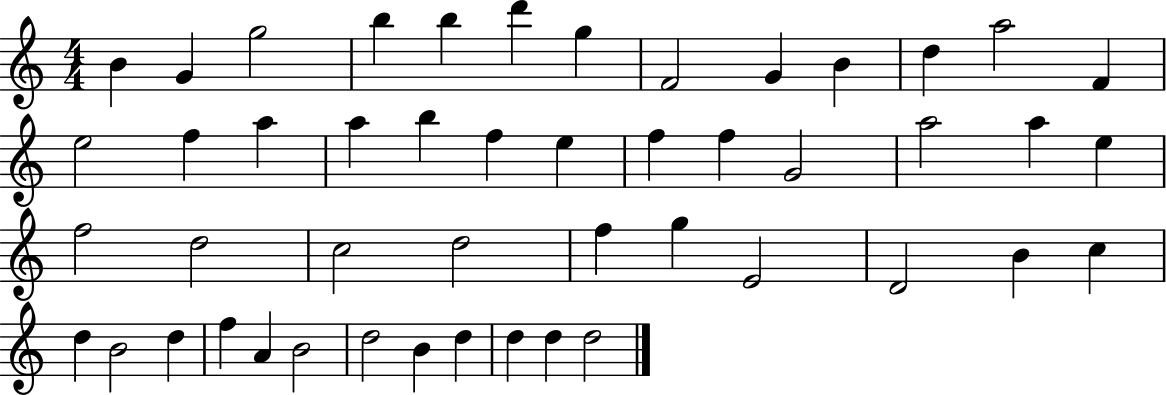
{
  \clef treble
  \numericTimeSignature
  \time 4/4
  \key c \major
  b'4 g'4 g''2 | b''4 b''4 d'''4 g''4 | f'2 g'4 b'4 | d''4 a''2 f'4 | \break e''2 f''4 a''4 | a''4 b''4 f''4 e''4 | f''4 f''4 g'2 | a''2 a''4 e''4 | \break f''2 d''2 | c''2 d''2 | f''4 g''4 e'2 | d'2 b'4 c''4 | \break d''4 b'2 d''4 | f''4 a'4 b'2 | d''2 b'4 d''4 | d''4 d''4 d''2 | \break \bar "|."
}